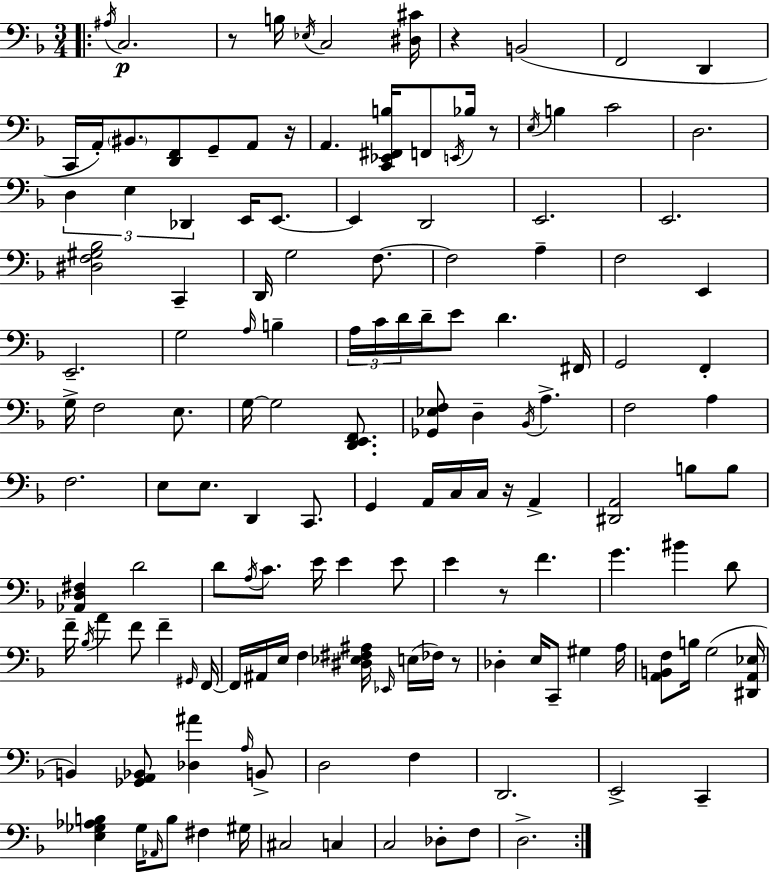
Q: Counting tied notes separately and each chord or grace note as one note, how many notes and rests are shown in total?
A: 146